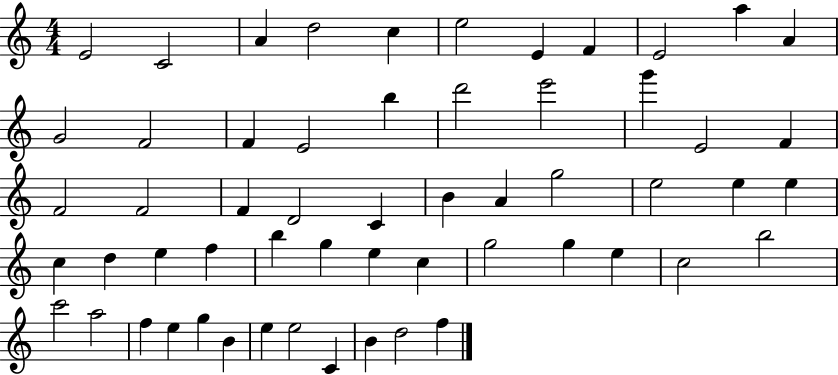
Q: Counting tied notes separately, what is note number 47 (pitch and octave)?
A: A5